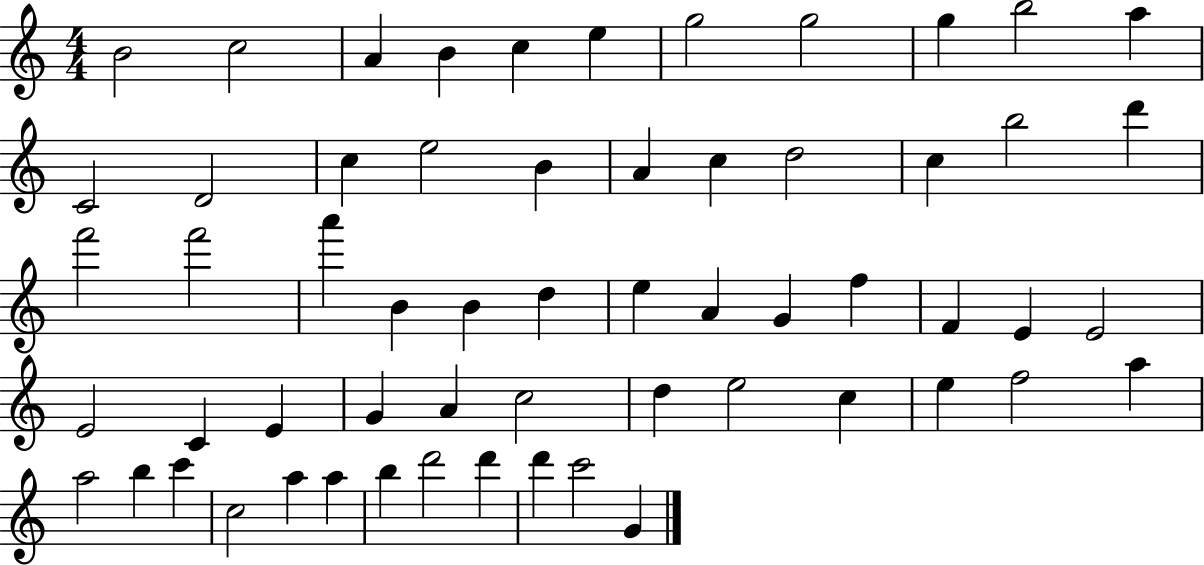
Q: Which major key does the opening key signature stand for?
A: C major